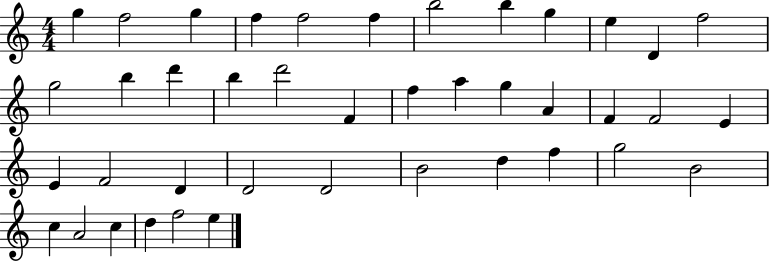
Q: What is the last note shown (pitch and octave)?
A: E5